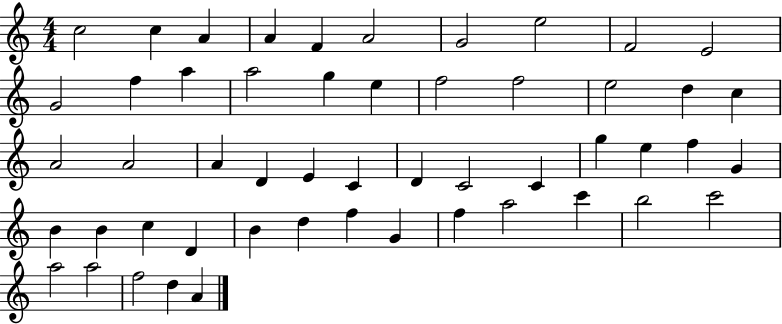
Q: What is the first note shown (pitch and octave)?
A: C5